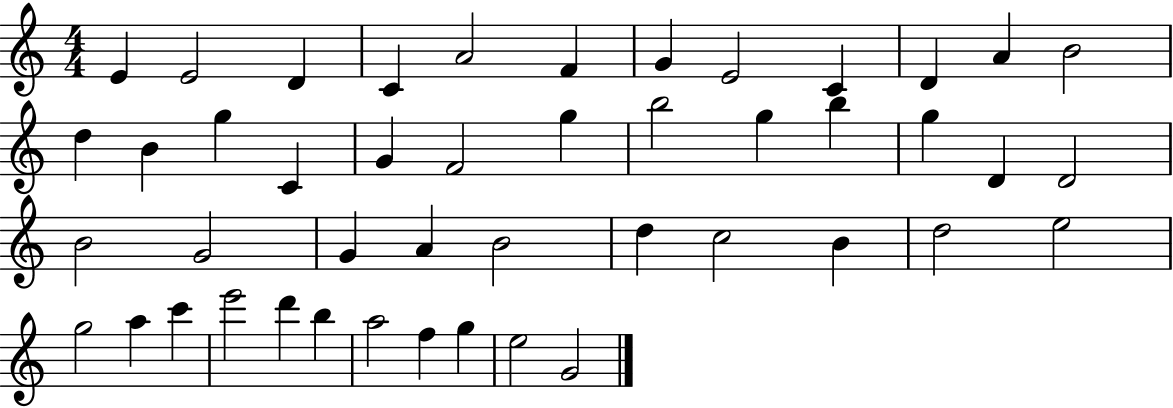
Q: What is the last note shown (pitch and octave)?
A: G4